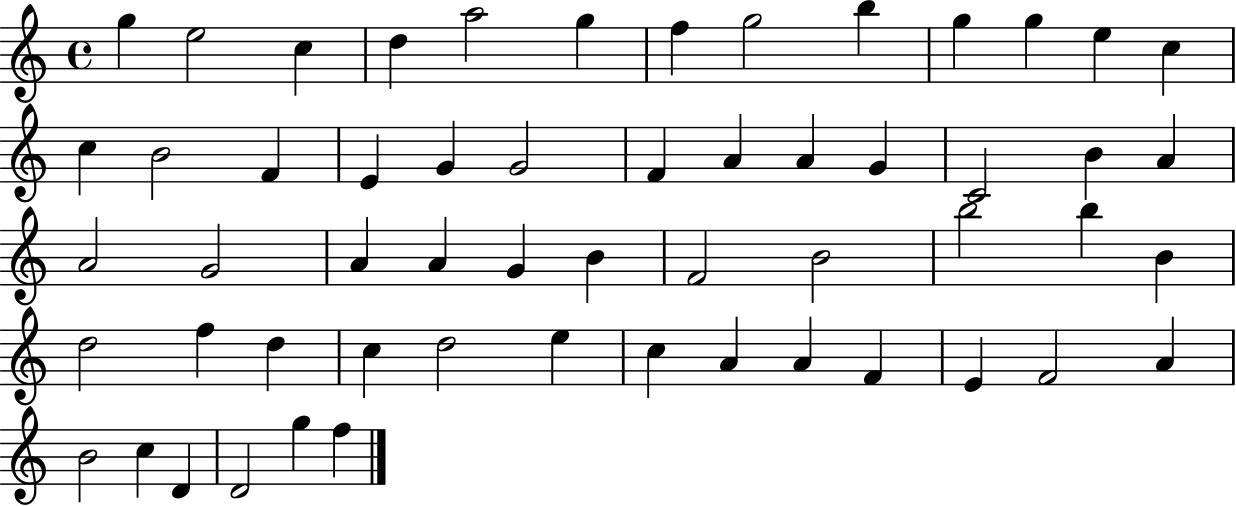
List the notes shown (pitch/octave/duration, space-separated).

G5/q E5/h C5/q D5/q A5/h G5/q F5/q G5/h B5/q G5/q G5/q E5/q C5/q C5/q B4/h F4/q E4/q G4/q G4/h F4/q A4/q A4/q G4/q C4/h B4/q A4/q A4/h G4/h A4/q A4/q G4/q B4/q F4/h B4/h B5/h B5/q B4/q D5/h F5/q D5/q C5/q D5/h E5/q C5/q A4/q A4/q F4/q E4/q F4/h A4/q B4/h C5/q D4/q D4/h G5/q F5/q